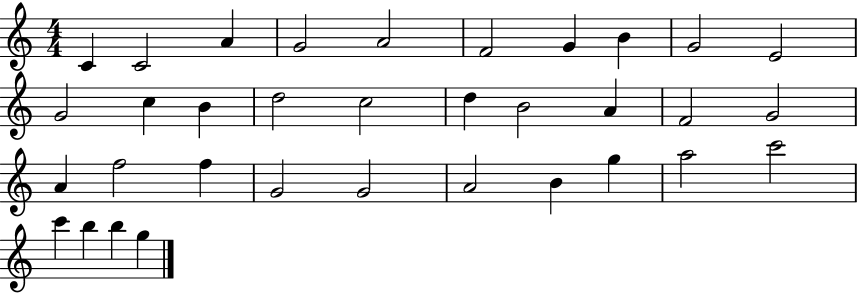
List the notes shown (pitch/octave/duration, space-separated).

C4/q C4/h A4/q G4/h A4/h F4/h G4/q B4/q G4/h E4/h G4/h C5/q B4/q D5/h C5/h D5/q B4/h A4/q F4/h G4/h A4/q F5/h F5/q G4/h G4/h A4/h B4/q G5/q A5/h C6/h C6/q B5/q B5/q G5/q